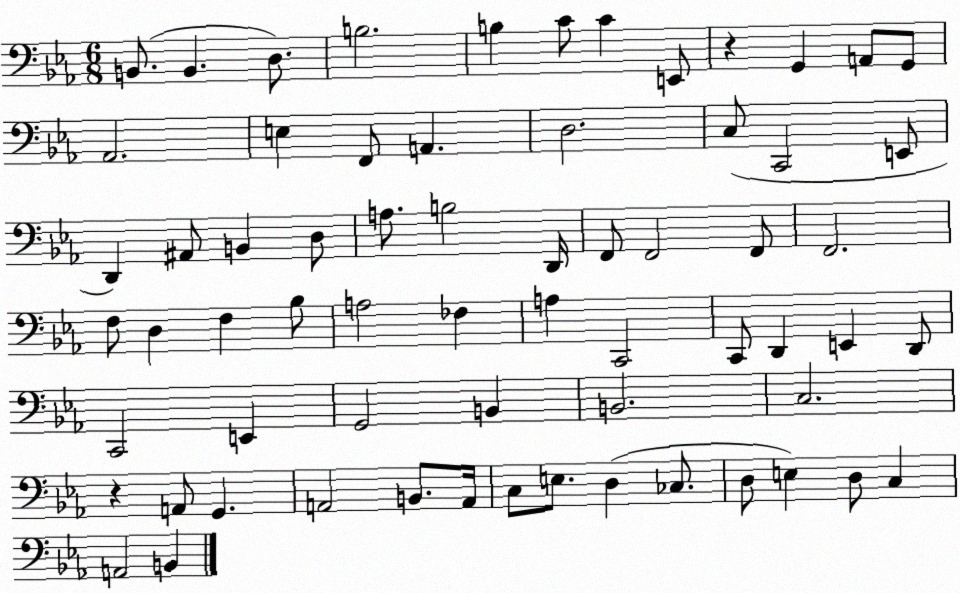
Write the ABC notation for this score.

X:1
T:
M:6/8
L:1/8
K:Eb clef=bass
(=B,,3/2 =B,,3 D,3/2) | =B,6 | =B,2 C C2 =E,, | z2 G,,2 =A,, G,, |
A,,6 | =E,2 F,, =A,,3 | D,6 | (C, C,,4 =E,, |
D,,2) ^A,, =B,,2 D, | =A,3/2 =B,4 D,,/2 | F,, F,,4 F,, | F,,6 |
F, D,2 F,2 B, | =A,4 _F,2 | =A,2 C,,4 | C,, D,,2 =E,,2 D,, |
C,,4 =E,,2 | G,,4 =B,,2 | =B,,6 | C,6 |
z2 =A,, G,,3 | =A,,4 =B,,3/2 =A,,/2 | C, =E,3/2 (D,2 _C,3/2 | D, =E,2) D, C,2 |
=A,,4 =B,,2 |]